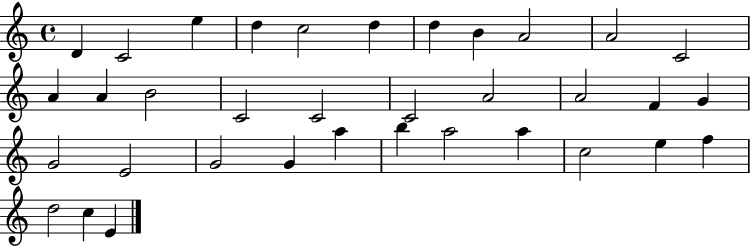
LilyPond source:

{
  \clef treble
  \time 4/4
  \defaultTimeSignature
  \key c \major
  d'4 c'2 e''4 | d''4 c''2 d''4 | d''4 b'4 a'2 | a'2 c'2 | \break a'4 a'4 b'2 | c'2 c'2 | c'2 a'2 | a'2 f'4 g'4 | \break g'2 e'2 | g'2 g'4 a''4 | b''4 a''2 a''4 | c''2 e''4 f''4 | \break d''2 c''4 e'4 | \bar "|."
}